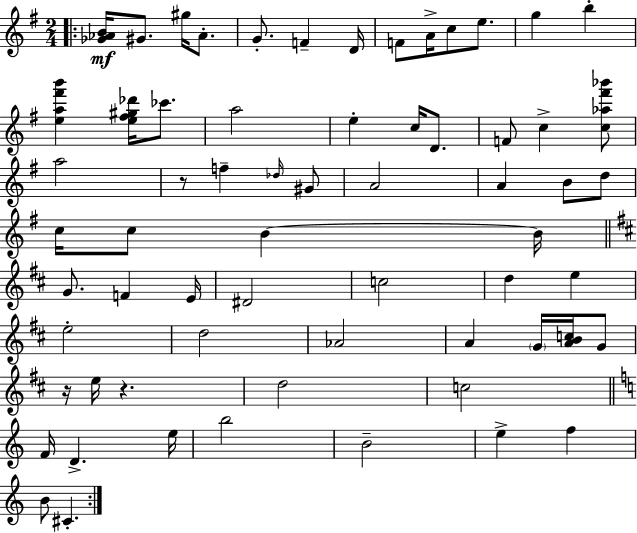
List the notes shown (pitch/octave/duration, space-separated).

[Gb4,Ab4,B4]/s G#4/e. G#5/s Ab4/e. G4/e. F4/q D4/s F4/e A4/s C5/e E5/e. G5/q B5/q [E5,A5,F#6,B6]/q [E5,F#5,G#5,Db6]/s Cb6/e. A5/h E5/q C5/s D4/e. F4/e C5/q [C5,Ab5,F#6,Bb6]/e A5/h R/e F5/q {Db5/s} G#4/e A4/h A4/q B4/e D5/e C5/s C5/e B4/q B4/s G4/e. F4/q E4/s D#4/h C5/h D5/q E5/q E5/h D5/h Ab4/h A4/q G4/s [A4,B4,C5]/s G4/e R/s E5/s R/q. D5/h C5/h F4/s D4/q. E5/s B5/h B4/h E5/q F5/q B4/e C#4/q.